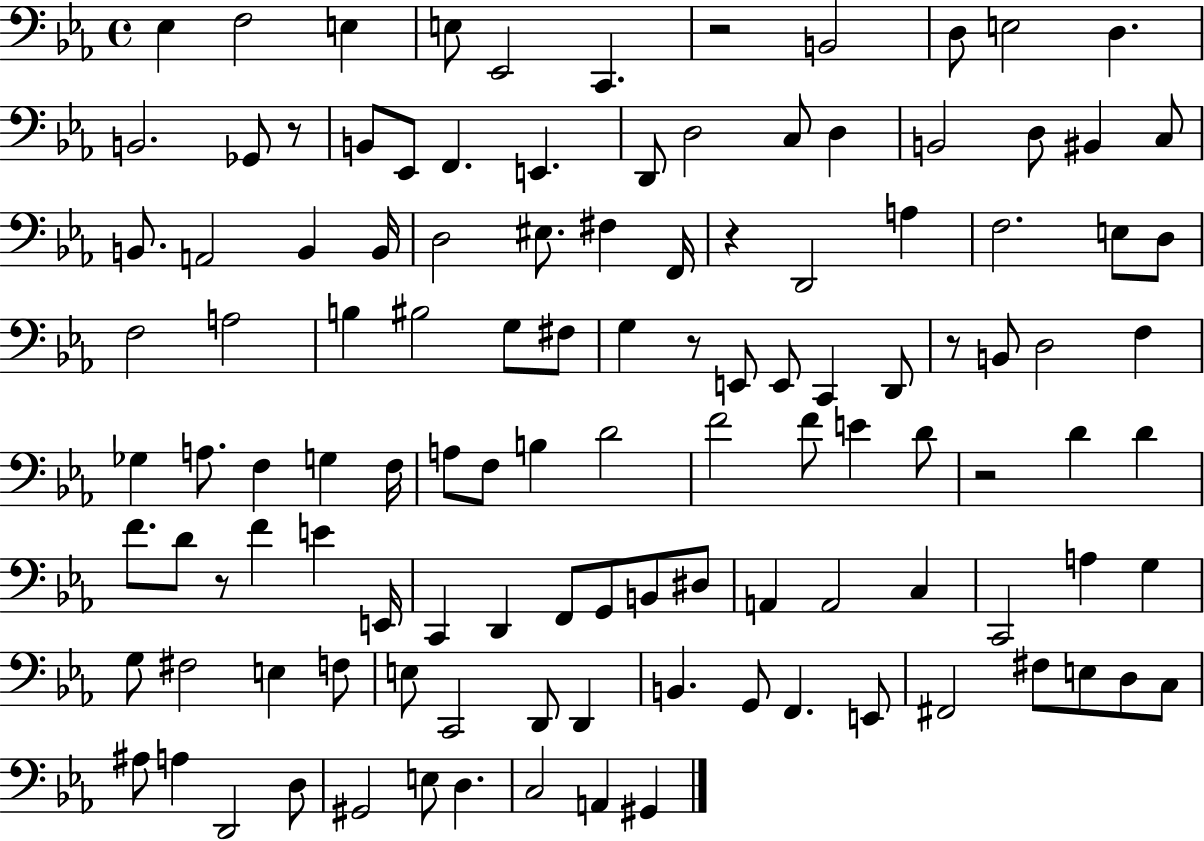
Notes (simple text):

Eb3/q F3/h E3/q E3/e Eb2/h C2/q. R/h B2/h D3/e E3/h D3/q. B2/h. Gb2/e R/e B2/e Eb2/e F2/q. E2/q. D2/e D3/h C3/e D3/q B2/h D3/e B#2/q C3/e B2/e. A2/h B2/q B2/s D3/h E#3/e. F#3/q F2/s R/q D2/h A3/q F3/h. E3/e D3/e F3/h A3/h B3/q B#3/h G3/e F#3/e G3/q R/e E2/e E2/e C2/q D2/e R/e B2/e D3/h F3/q Gb3/q A3/e. F3/q G3/q F3/s A3/e F3/e B3/q D4/h F4/h F4/e E4/q D4/e R/h D4/q D4/q F4/e. D4/e R/e F4/q E4/q E2/s C2/q D2/q F2/e G2/e B2/e D#3/e A2/q A2/h C3/q C2/h A3/q G3/q G3/e F#3/h E3/q F3/e E3/e C2/h D2/e D2/q B2/q. G2/e F2/q. E2/e F#2/h F#3/e E3/e D3/e C3/e A#3/e A3/q D2/h D3/e G#2/h E3/e D3/q. C3/h A2/q G#2/q